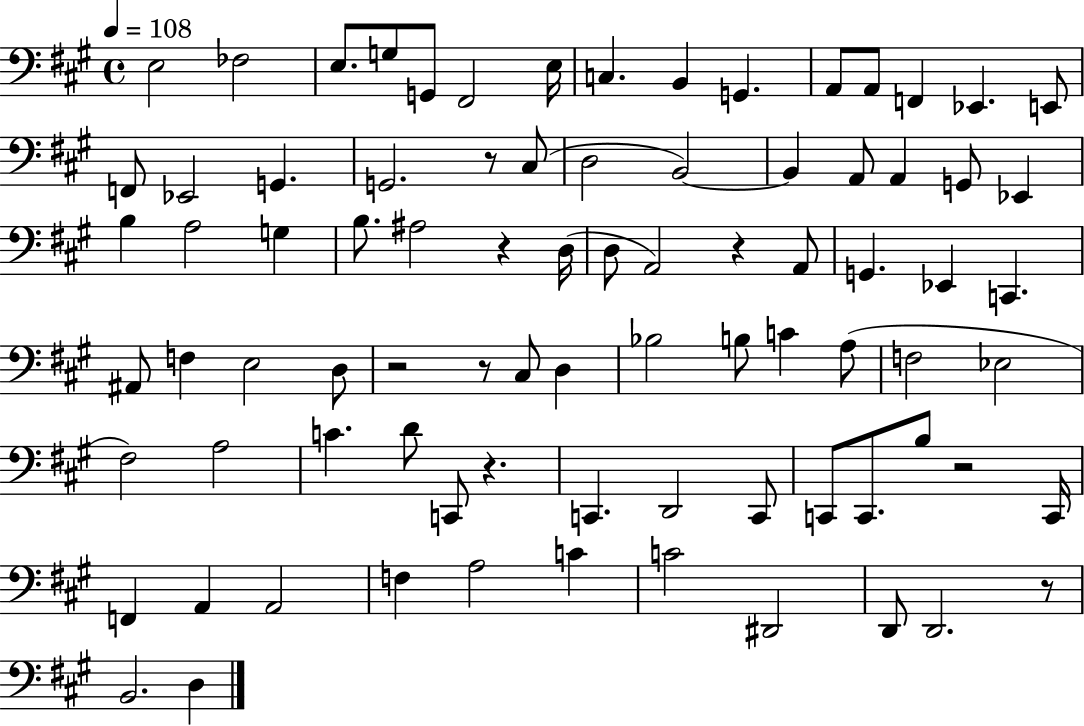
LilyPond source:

{
  \clef bass
  \time 4/4
  \defaultTimeSignature
  \key a \major
  \tempo 4 = 108
  e2 fes2 | e8. g8 g,8 fis,2 e16 | c4. b,4 g,4. | a,8 a,8 f,4 ees,4. e,8 | \break f,8 ees,2 g,4. | g,2. r8 cis8( | d2 b,2~) | b,4 a,8 a,4 g,8 ees,4 | \break b4 a2 g4 | b8. ais2 r4 d16( | d8 a,2) r4 a,8 | g,4. ees,4 c,4. | \break ais,8 f4 e2 d8 | r2 r8 cis8 d4 | bes2 b8 c'4 a8( | f2 ees2 | \break fis2) a2 | c'4. d'8 c,8 r4. | c,4. d,2 c,8 | c,8 c,8. b8 r2 c,16 | \break f,4 a,4 a,2 | f4 a2 c'4 | c'2 dis,2 | d,8 d,2. r8 | \break b,2. d4 | \bar "|."
}